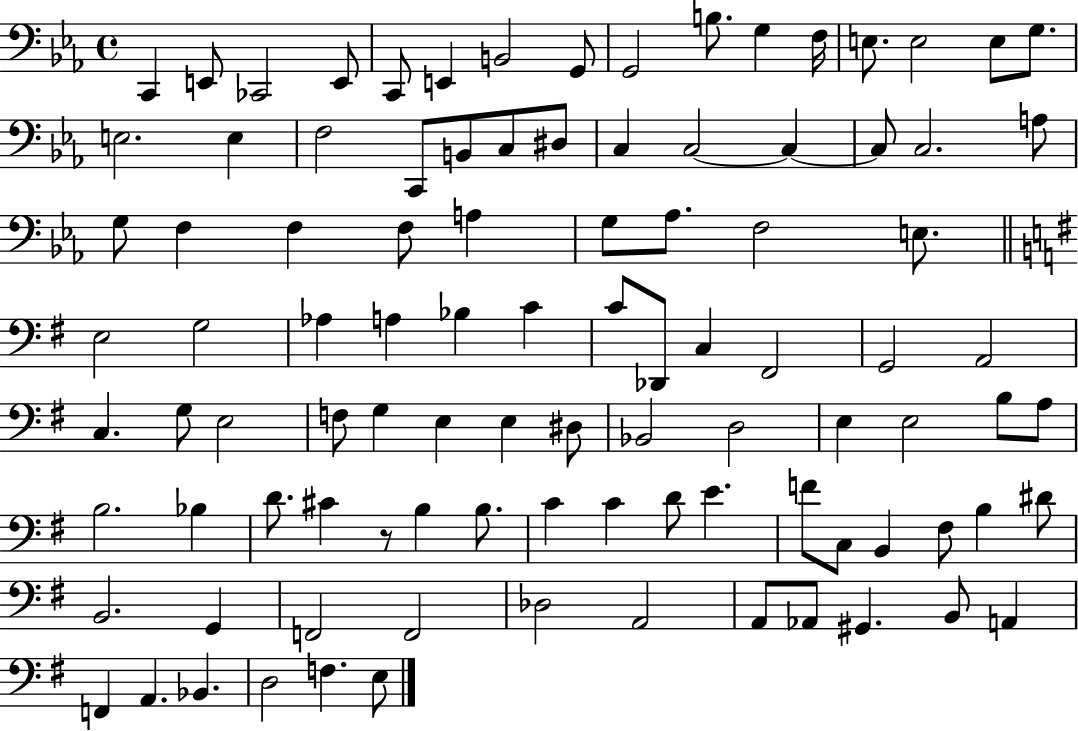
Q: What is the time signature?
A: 4/4